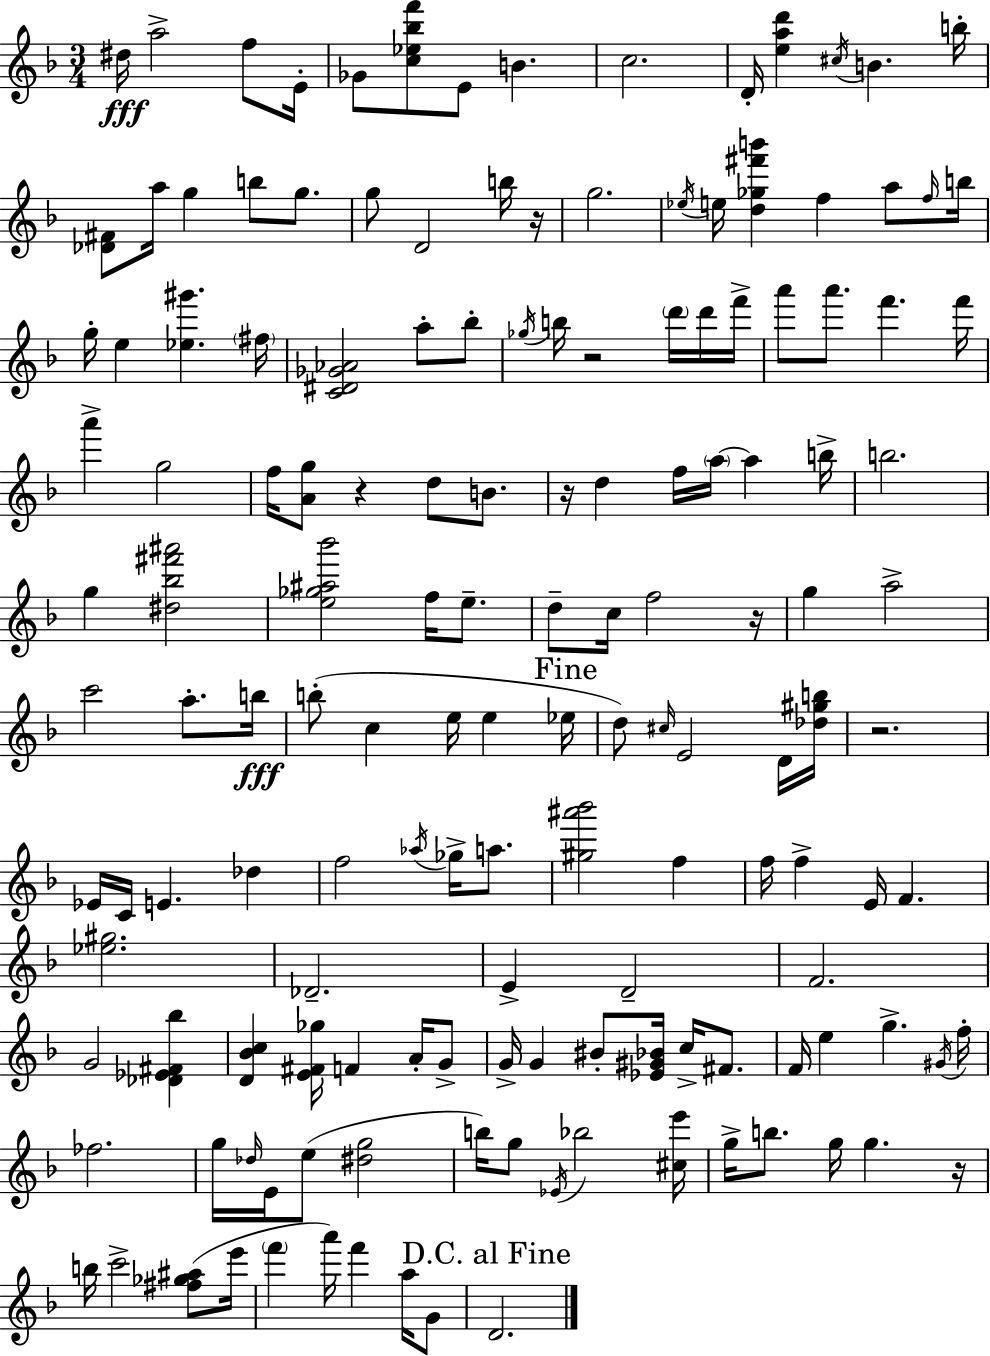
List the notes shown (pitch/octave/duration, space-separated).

D#5/s A5/h F5/e E4/s Gb4/e [C5,Eb5,Bb5,F6]/e E4/e B4/q. C5/h. D4/s [E5,A5,D6]/q {C#5/s} B4/q. B5/s [Db4,F#4]/e A5/s G5/q B5/e G5/e. G5/e D4/h B5/s R/s G5/h. {Eb5/s} E5/s [D5,Gb5,F#6,B6]/q F5/q A5/e {F5/s} B5/s G5/s E5/q [Eb5,G#6]/q. F#5/s [C4,D#4,Gb4,Ab4]/h A5/e Bb5/e {Gb5/s} B5/s R/h D6/s D6/s F6/s A6/e A6/e. F6/q. F6/s A6/q G5/h F5/s [A4,G5]/e R/q D5/e B4/e. R/s D5/q F5/s A5/s A5/q B5/s B5/h. G5/q [D#5,Bb5,F#6,A#6]/h [E5,Gb5,A#5,Bb6]/h F5/s E5/e. D5/e C5/s F5/h R/s G5/q A5/h C6/h A5/e. B5/s B5/e C5/q E5/s E5/q Eb5/s D5/e {C#5/s} E4/h D4/s [Db5,G#5,B5]/s R/h. Eb4/s C4/s E4/q. Db5/q F5/h {Ab5/s} Gb5/s A5/e. [G#5,A#6,Bb6]/h F5/q F5/s F5/q E4/s F4/q. [Eb5,G#5]/h. Db4/h. E4/q D4/h F4/h. G4/h [Db4,Eb4,F#4,Bb5]/q [D4,Bb4,C5]/q [E4,F#4,Gb5]/s F4/q A4/s G4/e G4/s G4/q B#4/e [Eb4,G#4,Bb4]/s C5/s F#4/e. F4/s E5/q G5/q. {G#4/s} F5/s Fb5/h. G5/s {Db5/s} E4/s E5/e [D#5,G5]/h B5/s G5/e {Eb4/s} Bb5/h [C#5,E6]/s G5/s B5/e. G5/s G5/q. R/s B5/s C6/h [F#5,Gb5,A#5]/e E6/s F6/q A6/s F6/q A5/s G4/e D4/h.